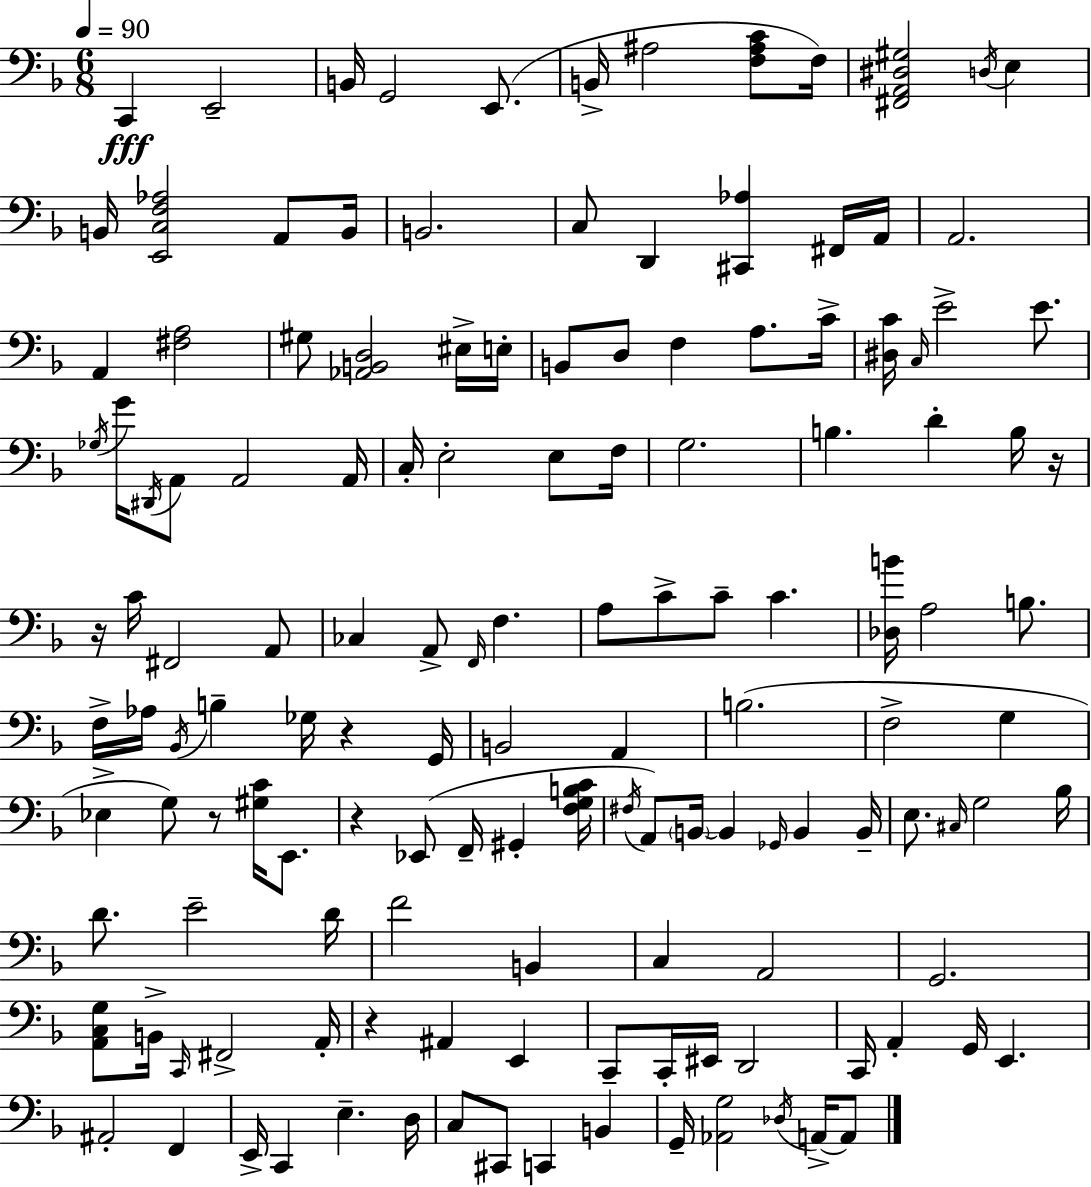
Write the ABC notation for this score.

X:1
T:
M:6/8
L:1/8
Q:1/4=90
K:F clef=bass
!fff!C,,2 !tenuto!E,,4 | =B,,/2 G,,4 (E,,3/2 | !accent!=B,,/2 ^A,4 [F,^A,C] F,/2) | [^F,,A,,^D,^G,]4 {/=D,/2} E,2 |
=B,,/2 [E,,C,F,_A,]4 =A,, =B,,/2 | =B,,6 | C, D,,2 [^C,,_A,]2 ^F,,/2 =A,,/2 | A,,6 |
A,,2 [^F,A,]4 | ^G, [_A,,=B,,D,]4 !accent!^E,/2 .=E,/2 | =B,, D, F,2 A,3/2 !accent!C/2 | [^D,C]/2 {C,/2} !accent!E4 E3/2 |
{/_G,/2} =G/2 {/^D,,/2} A,, A,,4 A,,/2 | .C,/2 .E,4 E, F,/2 | G,6 | =B,3 .D2 =B,/2 z/2 |
z/2 C/2 ^F,,4 A,, | _C,2 !accent!A,, {F,,/2} F,3 | A, !accent!C !tenuto!C C3 | [_D,=B]/2 A,4 =B,3/2 |
!accent!F,/2 _A,/2 {/B,,/2} !tenuto!=B,2 _G,/2 z2 =G,,/2 | =B,,4 A,,2 | (=B,6 | !accent!F,4 G,2 |
!accent!_E,2 G,) z [^G,C]/2 =E,,3/2 | z2 (_E,, !tenuto!F,,/2 .^G,,2 [F,=G,=B,C]/2 | {/^F,/2} A,,) =B,,/2- =B,,2 {_G,,/2} =B,,2 !tenuto!=B,,/2 | E,3/2 {^C,/2} G,4 B,/2 |
D3/2 !tenuto!E4 D/2 | F4 =B,,2 | C,2 A,,4 | G,,6 |
[A,,C,G,] !accent!=B,,/2 {C,,/2} !accent!^F,,4 .A,,/2 | z2 ^A,,2 E,,2 | !tenuto!C,, .C,,/2 ^E,,/2 D,,4 | C,,/2 .A,,2 G,,/2 E,,3 |
.^A,,4 F,,2 | !accent!E,,/2 C,,2 !tenuto!E,3 D,/2 | C, ^C,, =C,,2 =B,,2 | !tenuto!G,,/2 [_A,,G,]4 {/_D,/2} !accent!=A,,/2- =A,, |]